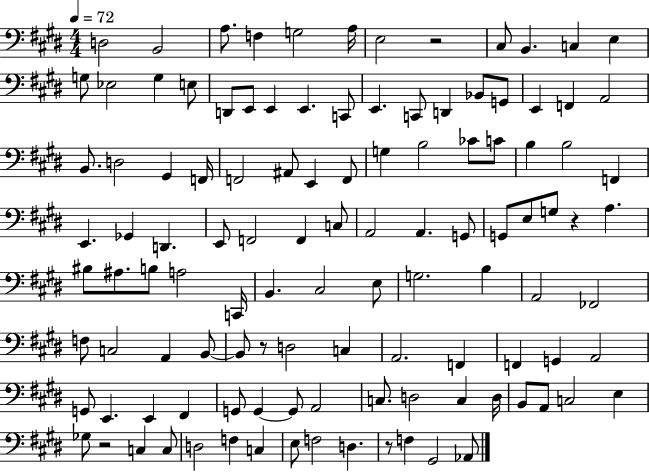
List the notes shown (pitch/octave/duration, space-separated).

D3/h B2/h A3/e. F3/q G3/h A3/s E3/h R/h C#3/e B2/q. C3/q E3/q G3/e Eb3/h G3/q E3/e D2/e E2/e E2/q E2/q. C2/e E2/q. C2/e D2/q Bb2/e G2/e E2/q F2/q A2/h B2/e. D3/h G#2/q F2/s F2/h A#2/e E2/q F2/e G3/q B3/h Cb4/e C4/e B3/q B3/h F2/q E2/q. Gb2/q D2/q. E2/e F2/h F2/q C3/e A2/h A2/q. G2/e G2/e E3/e G3/e R/q A3/q. B#3/e A#3/e. B3/e A3/h C2/s B2/q. C#3/h E3/e G3/h. B3/q A2/h Fb2/h F3/e C3/h A2/q B2/e B2/e R/e D3/h C3/q A2/h. F2/q F2/q G2/q A2/h G2/e E2/q. E2/q F#2/q G2/e G2/q G2/e A2/h C3/e. D3/h C3/q D3/s B2/e A2/e C3/h E3/q Gb3/e R/h C3/q C3/e D3/h F3/q C3/q E3/e F3/h D3/q. R/e F3/q G#2/h Ab2/e